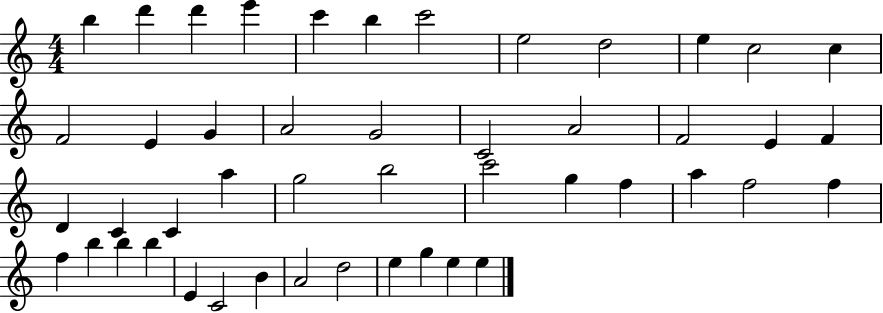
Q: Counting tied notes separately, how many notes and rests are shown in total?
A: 47